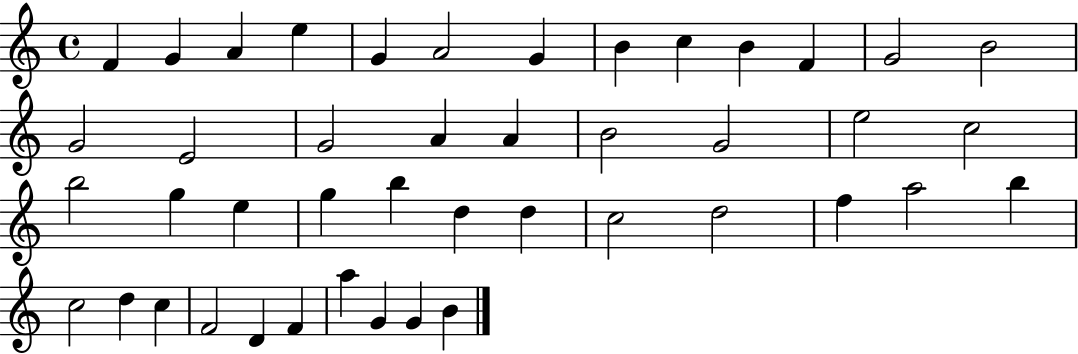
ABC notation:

X:1
T:
M:C
L:1/8
K:C
F2 G2 A2 e2 | G2 A4 G2 | B2 c2 B2 F2 | G4 B4 |
G4 E4 | G4 A2 A2 | B4 G4 | e4 c4 |
b4 g2 e2 | g2 b2 d2 d2 | c4 d4 | f2 a4 b2 |
c4 d2 c2 | F4 D2 F2 | a2 G2 G2 B2 |]